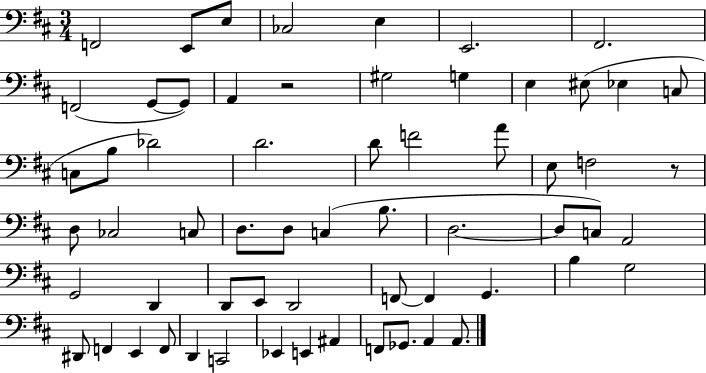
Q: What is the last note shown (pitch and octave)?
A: A2